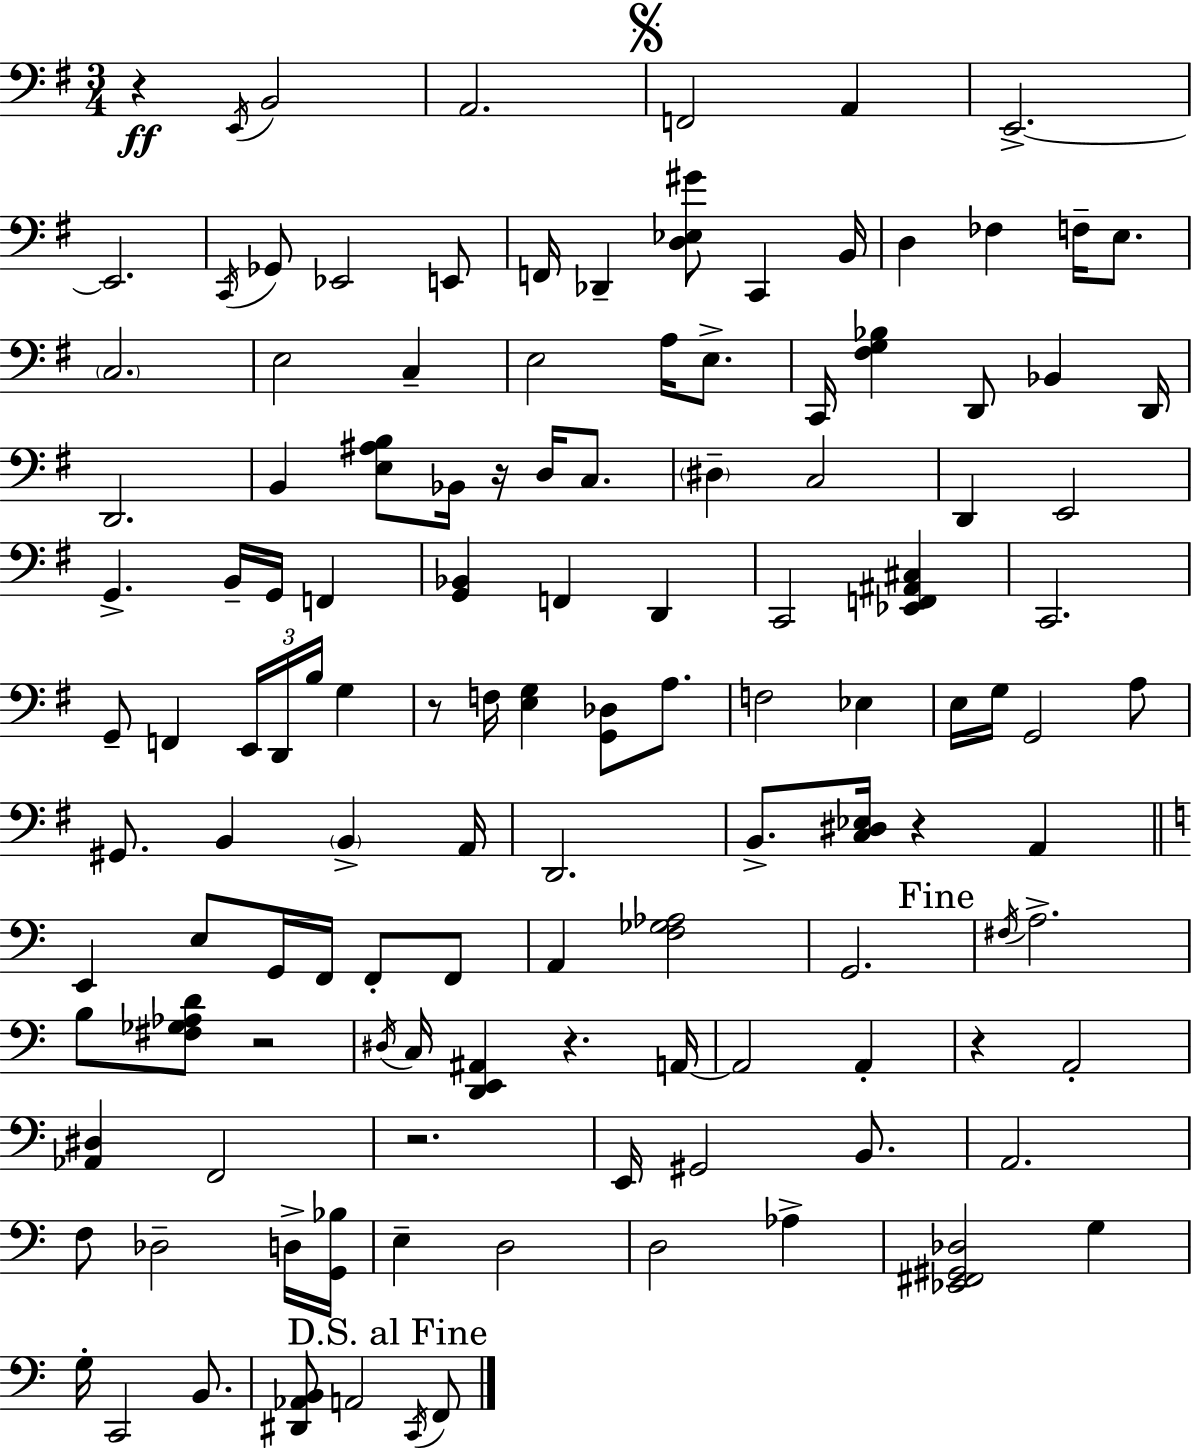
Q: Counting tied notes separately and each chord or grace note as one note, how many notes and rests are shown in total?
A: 126